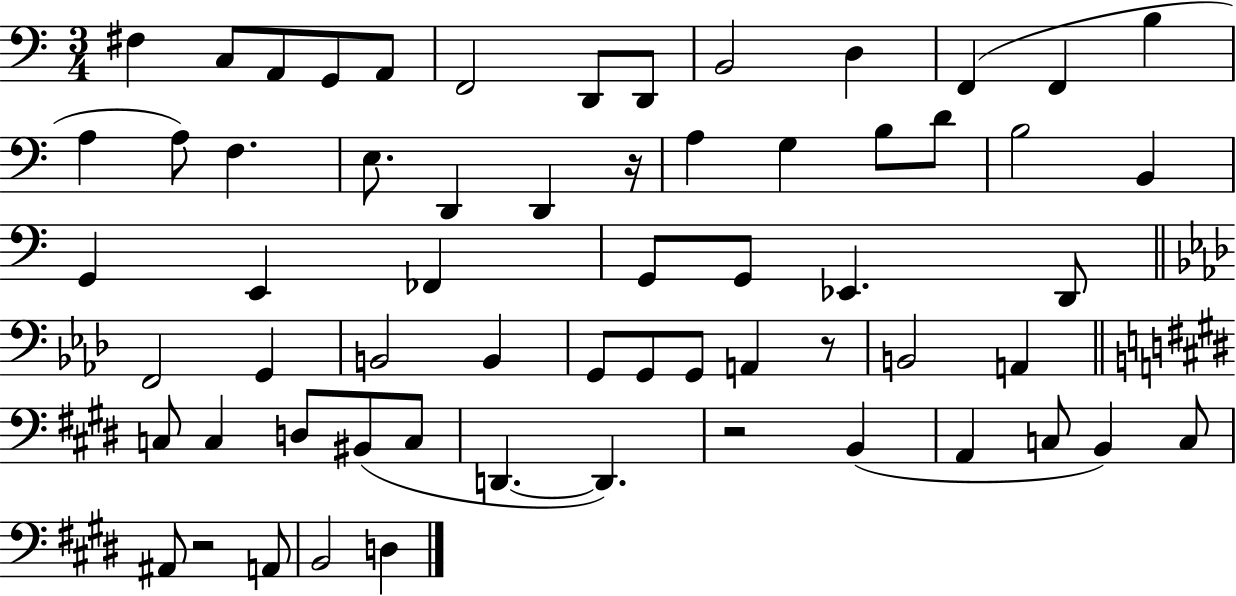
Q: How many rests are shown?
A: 4